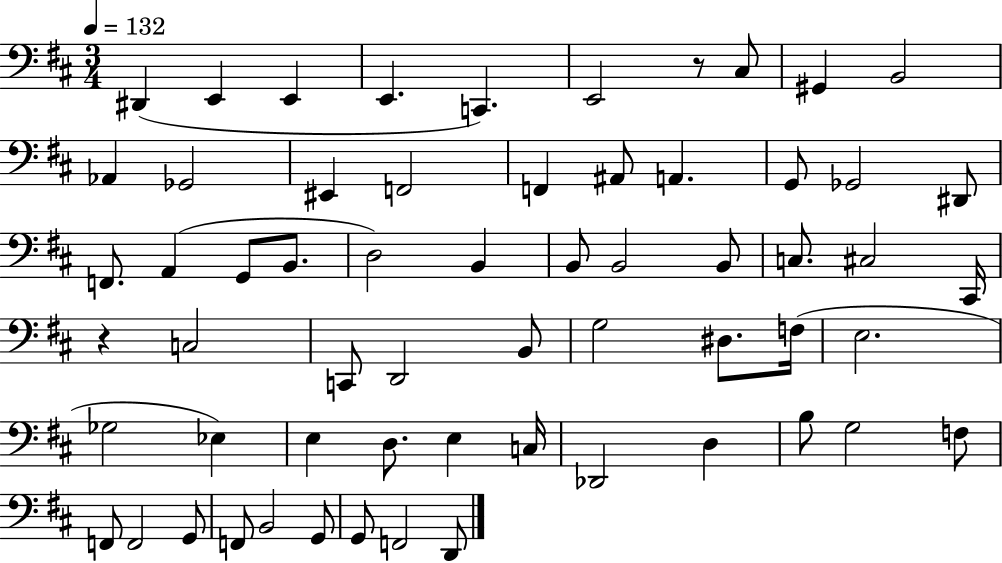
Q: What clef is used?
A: bass